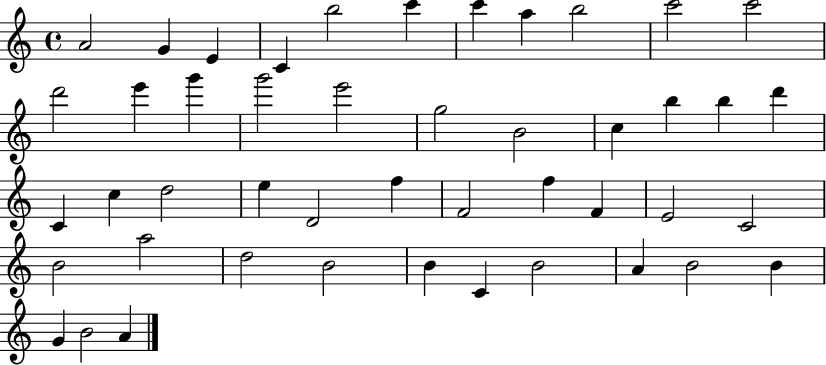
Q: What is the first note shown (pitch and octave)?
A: A4